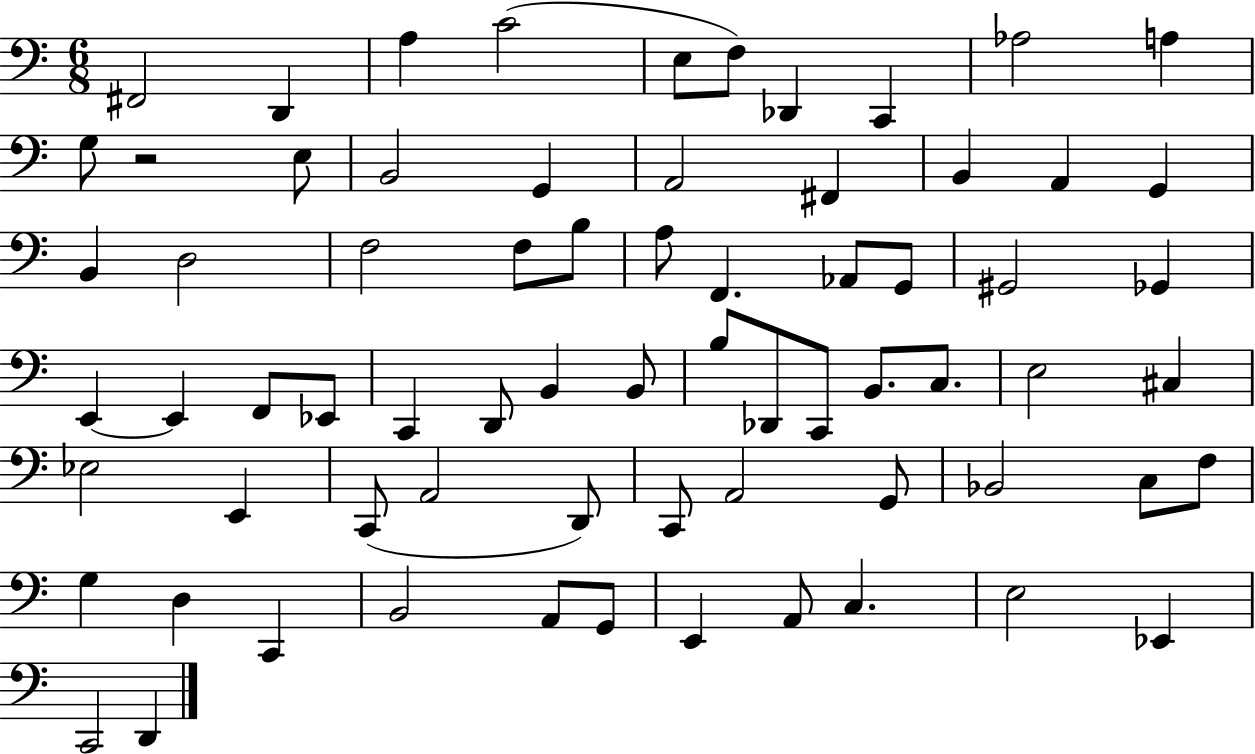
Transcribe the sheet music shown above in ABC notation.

X:1
T:
M:6/8
L:1/8
K:C clef=bass
^F,,4 D,,2 | A,2 (C4 | E, F,) _D,,2 C,,2 | _A,4 =A,2 |
G, z4 E, | B,,4 G,,2 | A,,4 ^F,,2 | B,,2 A,,2 G,,2 |
B,,2 D,4 | F,4 F, B, | A, F,,3 _A,, G,, | ^G,,4 _G,,2 |
E,,2- E,,2 F,, _E,, | C,,2 D,, B,,2 B,, | B, _D,, C,, B,,3/2 C,3/2 | E,4 ^C,2 |
_E,4 =E,,2 | (C,, A,,4 D,,) | C,, A,,4 G,, | _B,,4 C, F, |
G,2 D,2 C,,2 | B,,4 A,, G,, | E,,2 A,, C,3 | E,4 _E,,2 |
C,,4 D,,2 |]